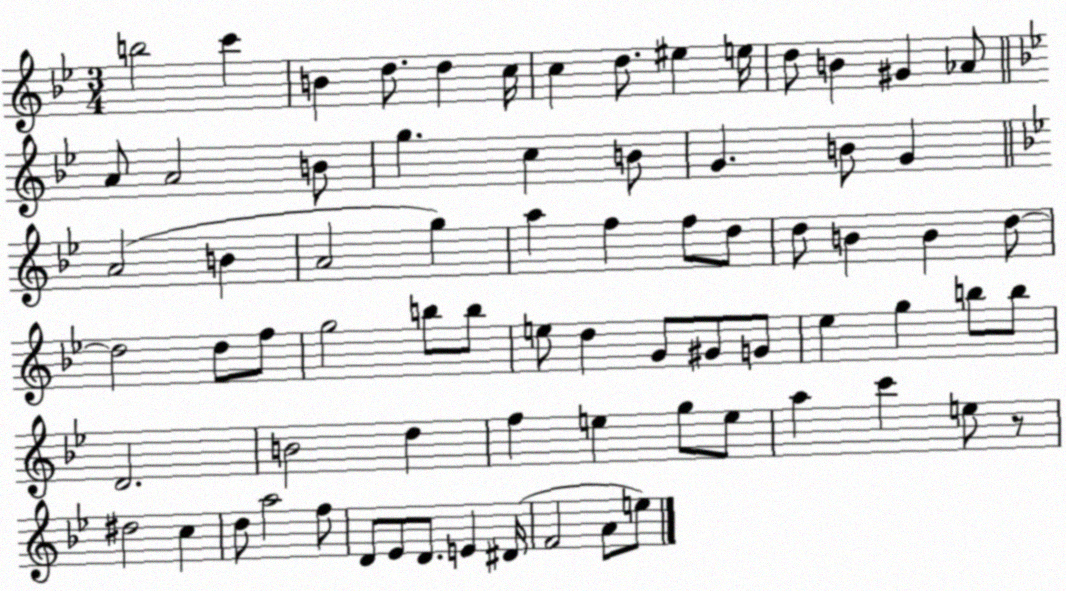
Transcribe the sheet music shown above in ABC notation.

X:1
T:
M:3/4
L:1/8
K:Bb
=b4 c'2 | =B2 d3/2 d2 c/2 | c2 d3/2 ^e2 =e/2 | d =B2 ^G2 _A ||
K:Bb
A A4 =B | g3 c2 =B | G3 =B G2 ||
K:Gm
(A4 =B2 | A4 g2) | a2 f2 f d | d =B2 =B2 d- |
d4 d f | g4 =b =b | =e d2 G ^G =G | e2 g2 =b =b |
D6 | =B4 d2 | f2 =e2 g =e | a2 c'2 =e z |
^d4 c2 | d a4 f | D E D3/2 =E2 (^D/2 | F4 A =e) |]